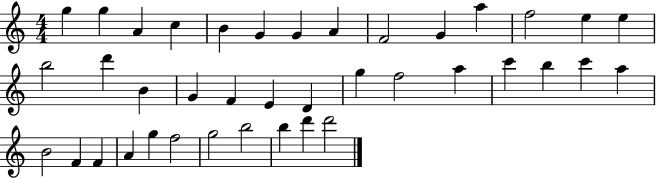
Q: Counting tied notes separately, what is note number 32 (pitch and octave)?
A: A4